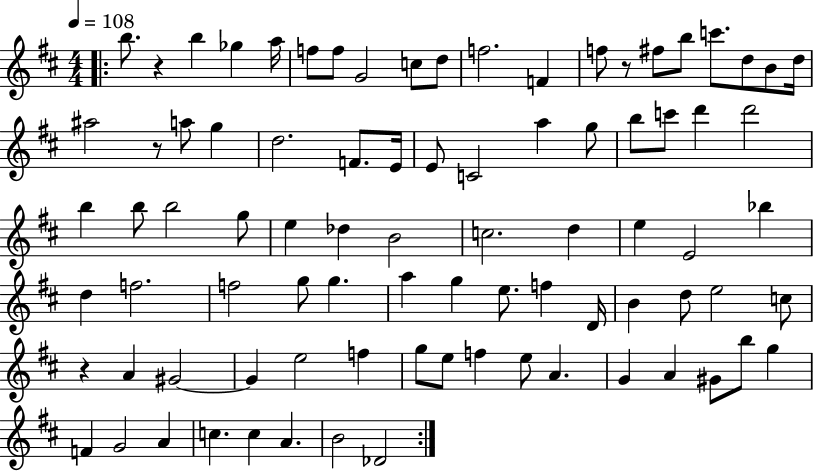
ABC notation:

X:1
T:
M:4/4
L:1/8
Q:1/4=108
K:D
|: b3/2 z2 b2 _g2 a/2 | =f =f G4 =c d | =f6 =F2 | =f z ^f b =c'3/2 d B d/2 |
^a4 z =a g2 | d6 =F3/2 E/2 | E =C4 a2 g | b =c' d'2 d'4 |
b2 b b4 g | e2 _d2 B4 | =c6 d2 | e2 E4 _b2 |
d2 =f6 | =f4 g g3 | a2 g2 e3/2 =f2 D/2 | B2 d e4 =c |
z2 A2 ^G4- | ^G2 e4 =f2 | g e =f2 e A3 | G2 A2 ^G b =g2 |
=F2 G4 A2 | =c3 =c2 A3 | B4 _D4 :|